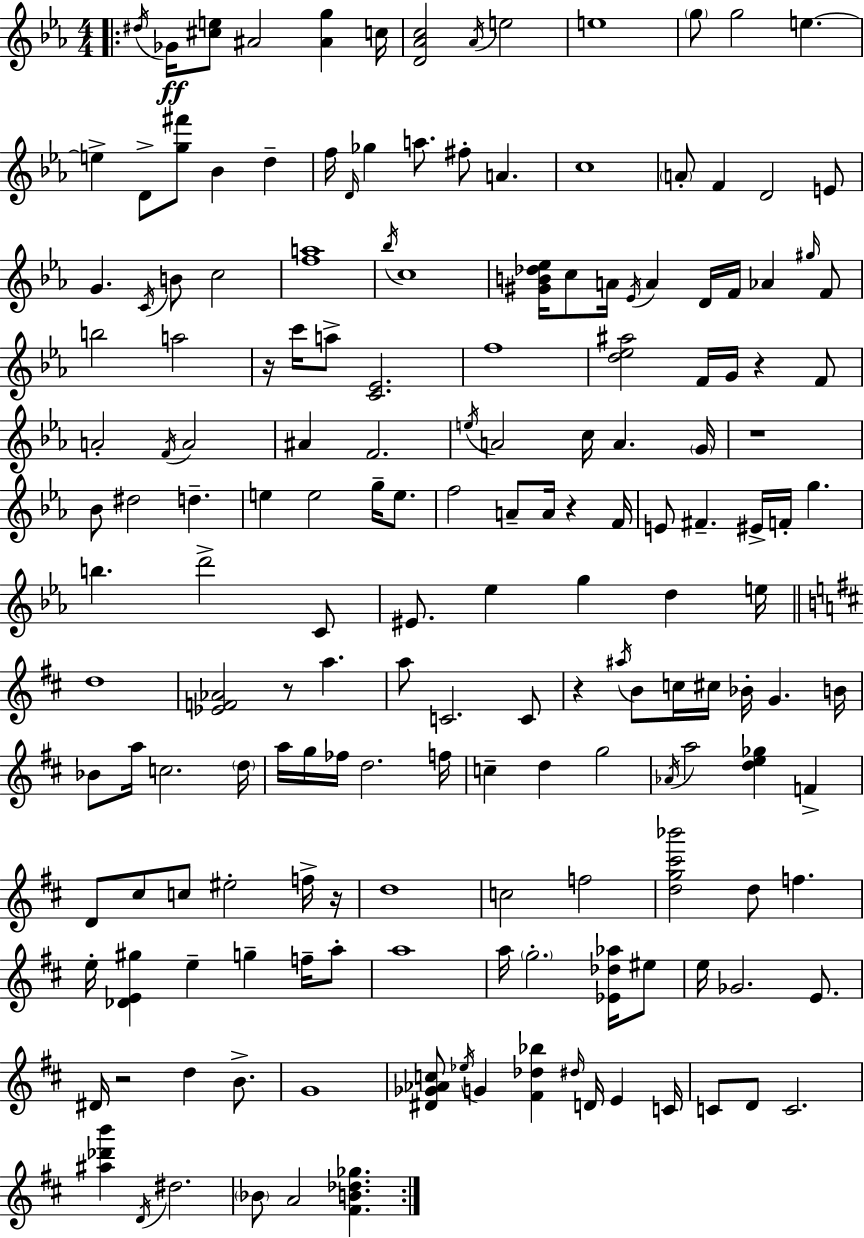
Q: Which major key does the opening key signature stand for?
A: Eb major